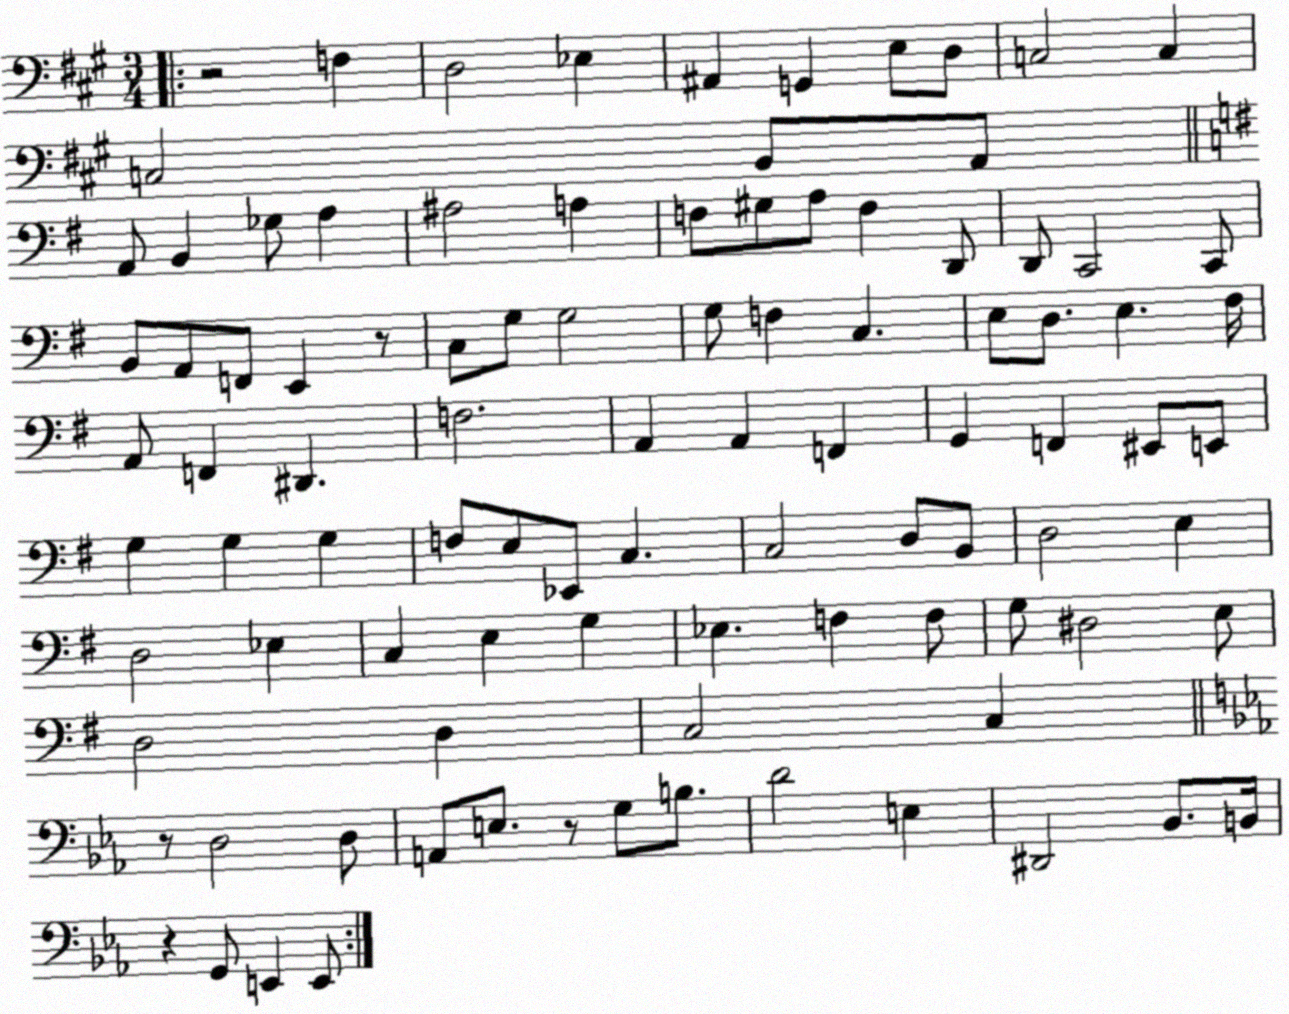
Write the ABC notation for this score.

X:1
T:
M:3/4
L:1/8
K:A clef=bass
|: z4 =F,2 | D,4 _E,2 | ^A,,2 =G,,2 E, D, | =C,4 =C,2 |
=C,4 B,, A,, ||
K:Em clef=bass
A,, B,,2 _G, A,2 | ^A,4 =A,2 | =F, ^G, A, =F,2 D,, | D,, C,,4 C,, |
B,, A,, =F,, E,,2 z | C, G, G,4 | G, =F,2 C,3 | E, D,3/2 E,3 F,/2 |
A,, =F,,2 ^D,,3 | =F,6 | A,,2 A,,2 =F,,2 | G,,2 =F,,2 ^E,, =E,, |
G,2 G,2 G,2 | =F, E, _E,, C,3 | C,4 D, B,, | D,4 E,2 |
D,4 _E,2 | C,2 E,2 G,2 | _E,3 =F,2 =F, | G, ^D,4 E, |
D,4 D,2 | C,4 C,2 ||
K:Eb clef=bass
z D,4 D, | =A,, =E,3/2 z G, =B,3/2 | D4 =E,2 | ^D,,4 B,,3/2 =B,,/2 |
z2 G,, =E,,2 =E,, :|